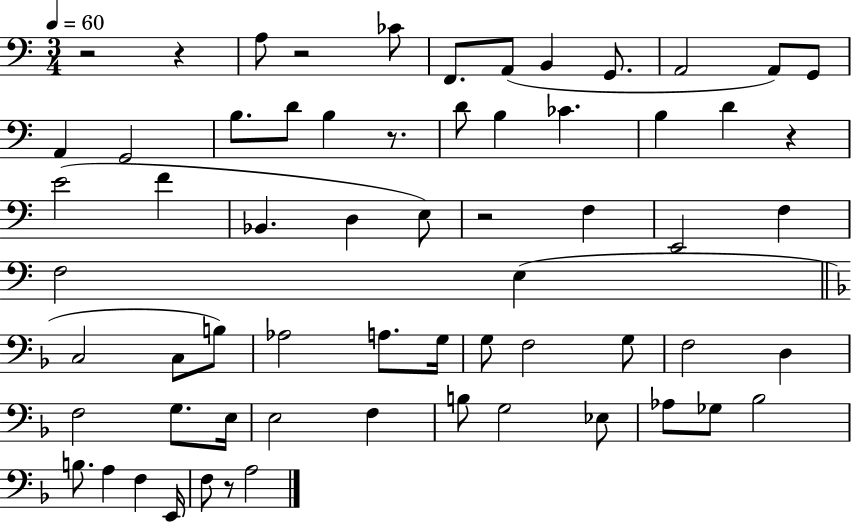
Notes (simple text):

R/h R/q A3/e R/h Cb4/e F2/e. A2/e B2/q G2/e. A2/h A2/e G2/e A2/q G2/h B3/e. D4/e B3/q R/e. D4/e B3/q Cb4/q. B3/q D4/q R/q E4/h F4/q Bb2/q. D3/q E3/e R/h F3/q E2/h F3/q F3/h E3/q C3/h C3/e B3/e Ab3/h A3/e. G3/s G3/e F3/h G3/e F3/h D3/q F3/h G3/e. E3/s E3/h F3/q B3/e G3/h Eb3/e Ab3/e Gb3/e Bb3/h B3/e. A3/q F3/q E2/s F3/e R/e A3/h